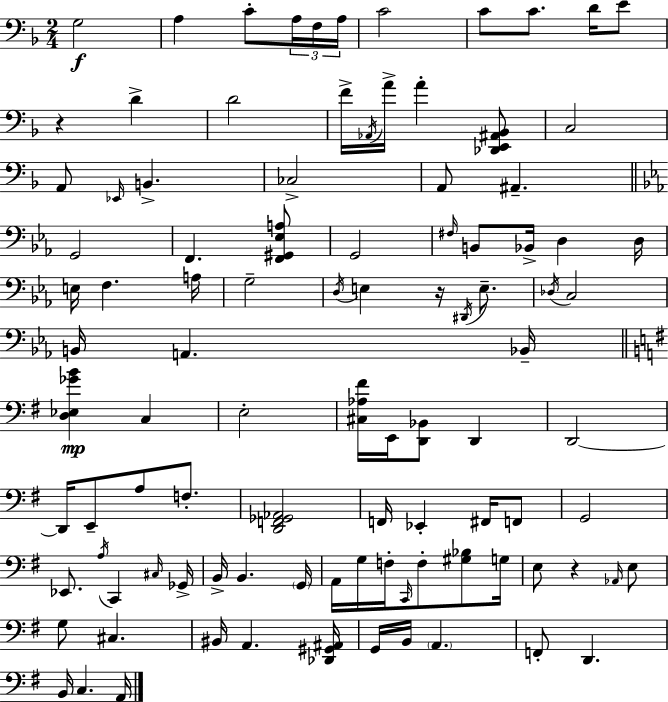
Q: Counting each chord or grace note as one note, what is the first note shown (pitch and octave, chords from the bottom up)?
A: G3